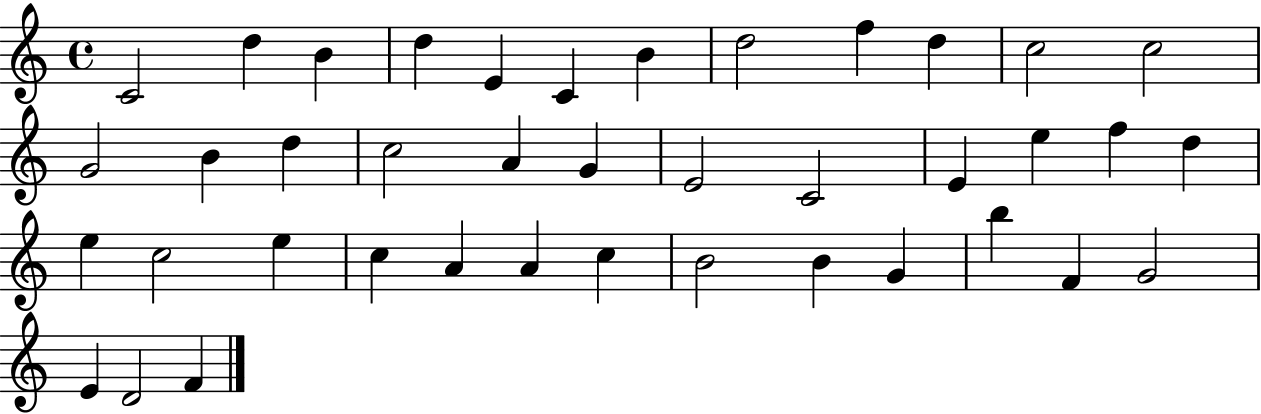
X:1
T:
M:C
L:1/8
K:C
C4 d2 B2 | d2 E2 C2 B2 | d4 f2 d2 | c4 c4 |
G4 B2 d2 | c4 A2 G2 | E4 C4 | E2 e2 f2 d2 |
e2 c4 e2 | c2 A2 A2 c2 | B4 B2 G2 | b2 F2 G4 |
E2 D4 F2 |]